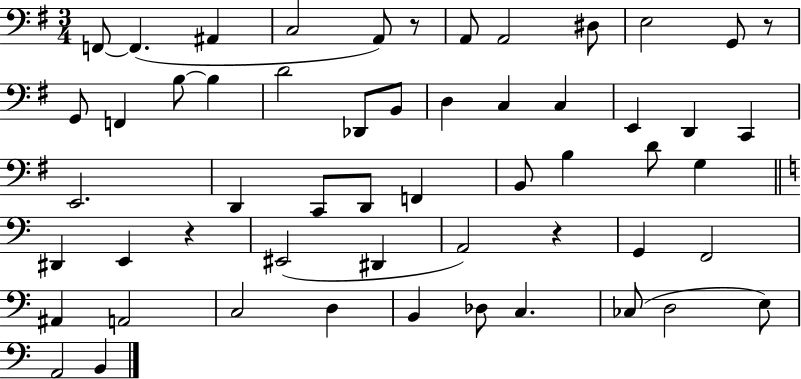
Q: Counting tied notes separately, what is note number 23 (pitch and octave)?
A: C2